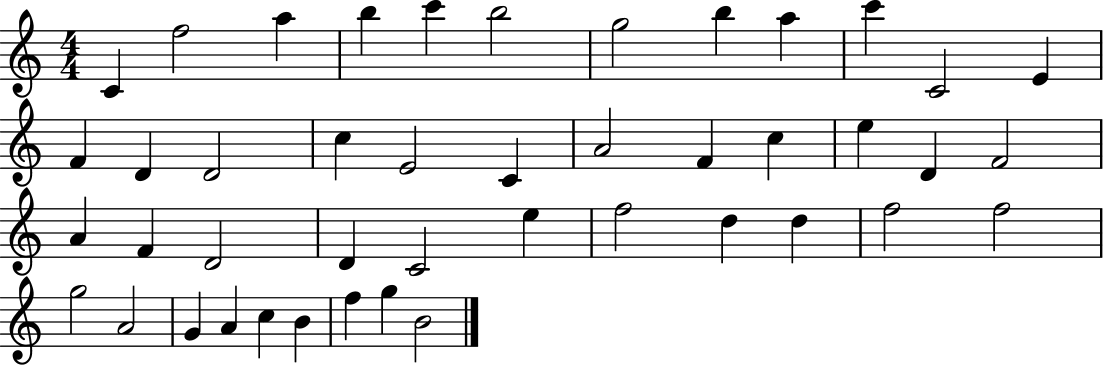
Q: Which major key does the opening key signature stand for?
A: C major